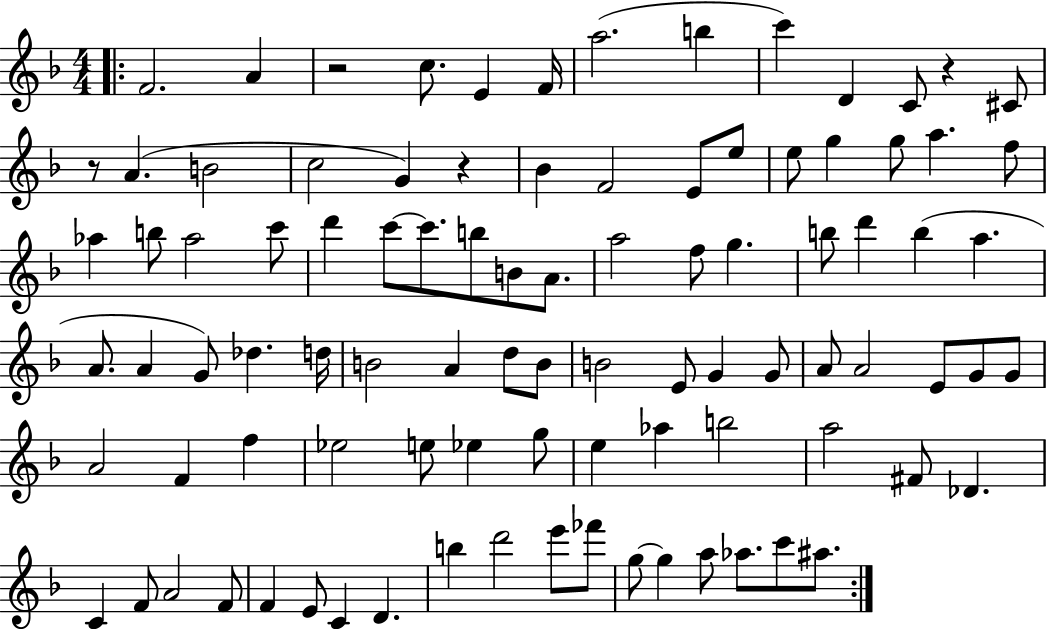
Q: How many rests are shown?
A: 4